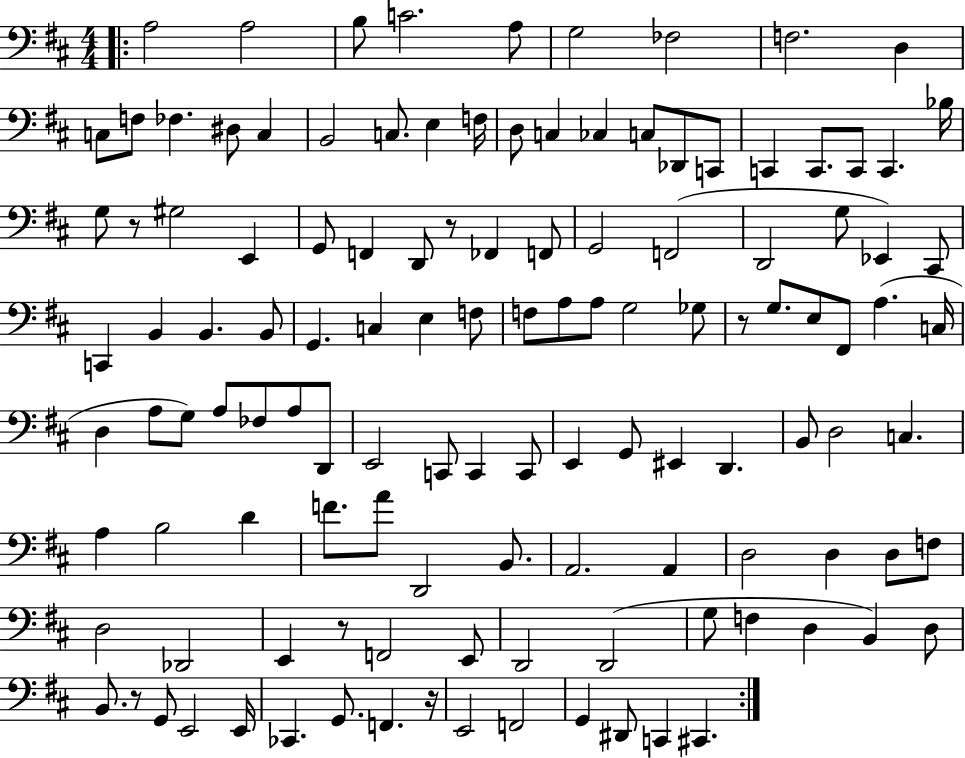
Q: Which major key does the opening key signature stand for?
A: D major